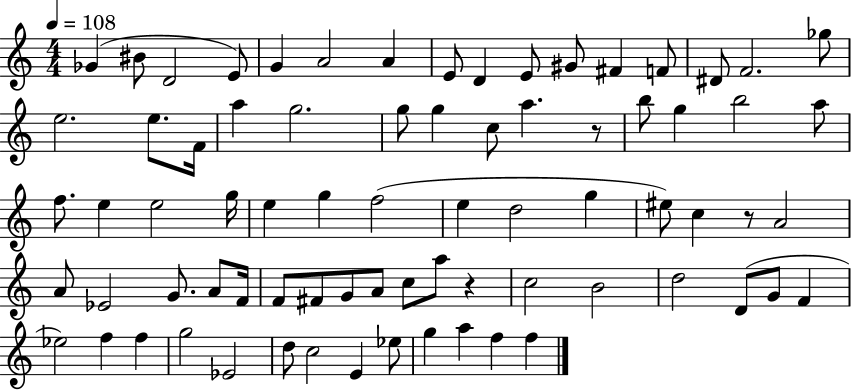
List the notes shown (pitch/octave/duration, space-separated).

Gb4/q B#4/e D4/h E4/e G4/q A4/h A4/q E4/e D4/q E4/e G#4/e F#4/q F4/e D#4/e F4/h. Gb5/e E5/h. E5/e. F4/s A5/q G5/h. G5/e G5/q C5/e A5/q. R/e B5/e G5/q B5/h A5/e F5/e. E5/q E5/h G5/s E5/q G5/q F5/h E5/q D5/h G5/q E#5/e C5/q R/e A4/h A4/e Eb4/h G4/e. A4/e F4/s F4/e F#4/e G4/e A4/e C5/e A5/e R/q C5/h B4/h D5/h D4/e G4/e F4/q Eb5/h F5/q F5/q G5/h Eb4/h D5/e C5/h E4/q Eb5/e G5/q A5/q F5/q F5/q